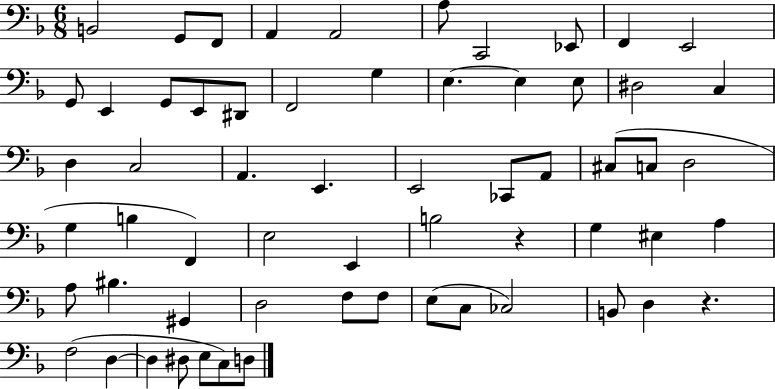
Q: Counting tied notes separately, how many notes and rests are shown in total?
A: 61